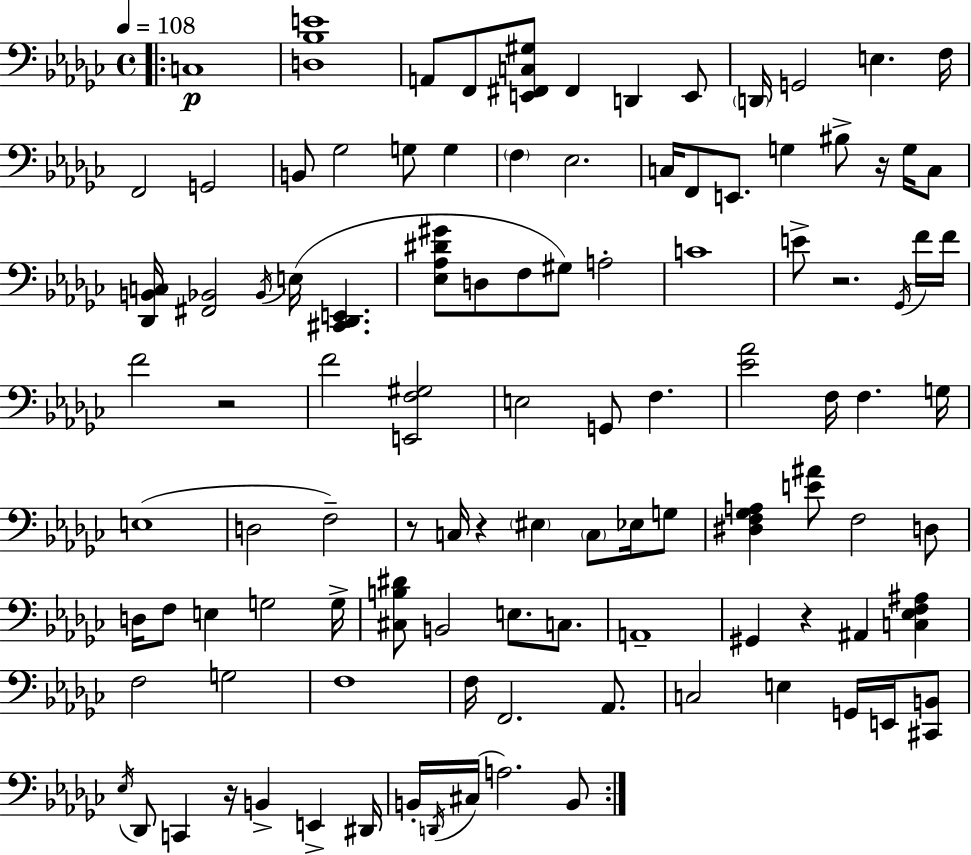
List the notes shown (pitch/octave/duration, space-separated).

C3/w [D3,Bb3,E4]/w A2/e F2/e [E2,F#2,C3,G#3]/e F#2/q D2/q E2/e D2/s G2/h E3/q. F3/s F2/h G2/h B2/e Gb3/h G3/e G3/q F3/q Eb3/h. C3/s F2/e E2/e. G3/q B#3/e R/s G3/s C3/e [Db2,B2,C3]/s [F#2,Bb2]/h {Bb2/s} E3/s [C#2,Db2,E2]/q. [Eb3,Ab3,D#4,G#4]/e D3/e F3/e G#3/e A3/h C4/w E4/e R/h. {Gb2/s} F4/s F4/s F4/h R/h F4/h [E2,F3,G#3]/h E3/h G2/e F3/q. [Eb4,Ab4]/h F3/s F3/q. G3/s E3/w D3/h F3/h R/e C3/s R/q E#3/q C3/e Eb3/s G3/e [D#3,F3,Gb3,A3]/q [E4,A#4]/e F3/h D3/e D3/s F3/e E3/q G3/h G3/s [C#3,B3,D#4]/e B2/h E3/e. C3/e. A2/w G#2/q R/q A#2/q [C3,Eb3,F3,A#3]/q F3/h G3/h F3/w F3/s F2/h. Ab2/e. C3/h E3/q G2/s E2/s [C#2,B2]/e {Eb3/s} Db2/e C2/q R/s B2/q E2/q D#2/s B2/s {D2/s} C#3/s A3/h. B2/e